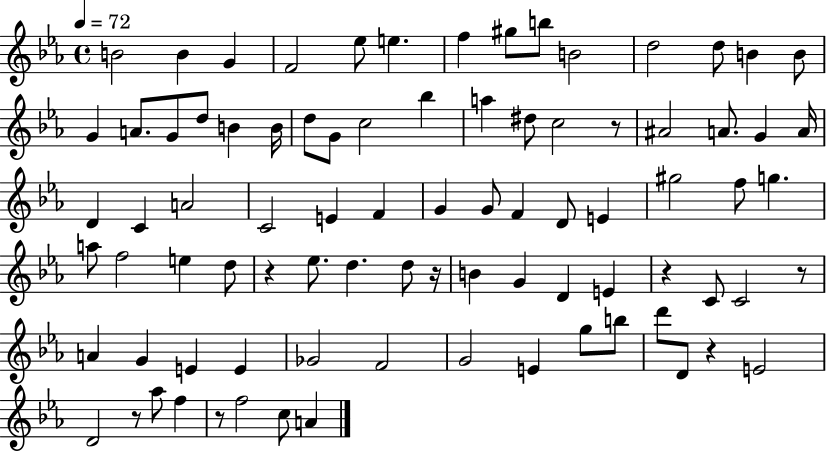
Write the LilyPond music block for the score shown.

{
  \clef treble
  \time 4/4
  \defaultTimeSignature
  \key ees \major
  \tempo 4 = 72
  b'2 b'4 g'4 | f'2 ees''8 e''4. | f''4 gis''8 b''8 b'2 | d''2 d''8 b'4 b'8 | \break g'4 a'8. g'8 d''8 b'4 b'16 | d''8 g'8 c''2 bes''4 | a''4 dis''8 c''2 r8 | ais'2 a'8. g'4 a'16 | \break d'4 c'4 a'2 | c'2 e'4 f'4 | g'4 g'8 f'4 d'8 e'4 | gis''2 f''8 g''4. | \break a''8 f''2 e''4 d''8 | r4 ees''8. d''4. d''8 r16 | b'4 g'4 d'4 e'4 | r4 c'8 c'2 r8 | \break a'4 g'4 e'4 e'4 | ges'2 f'2 | g'2 e'4 g''8 b''8 | d'''8 d'8 r4 e'2 | \break d'2 r8 aes''8 f''4 | r8 f''2 c''8 a'4 | \bar "|."
}